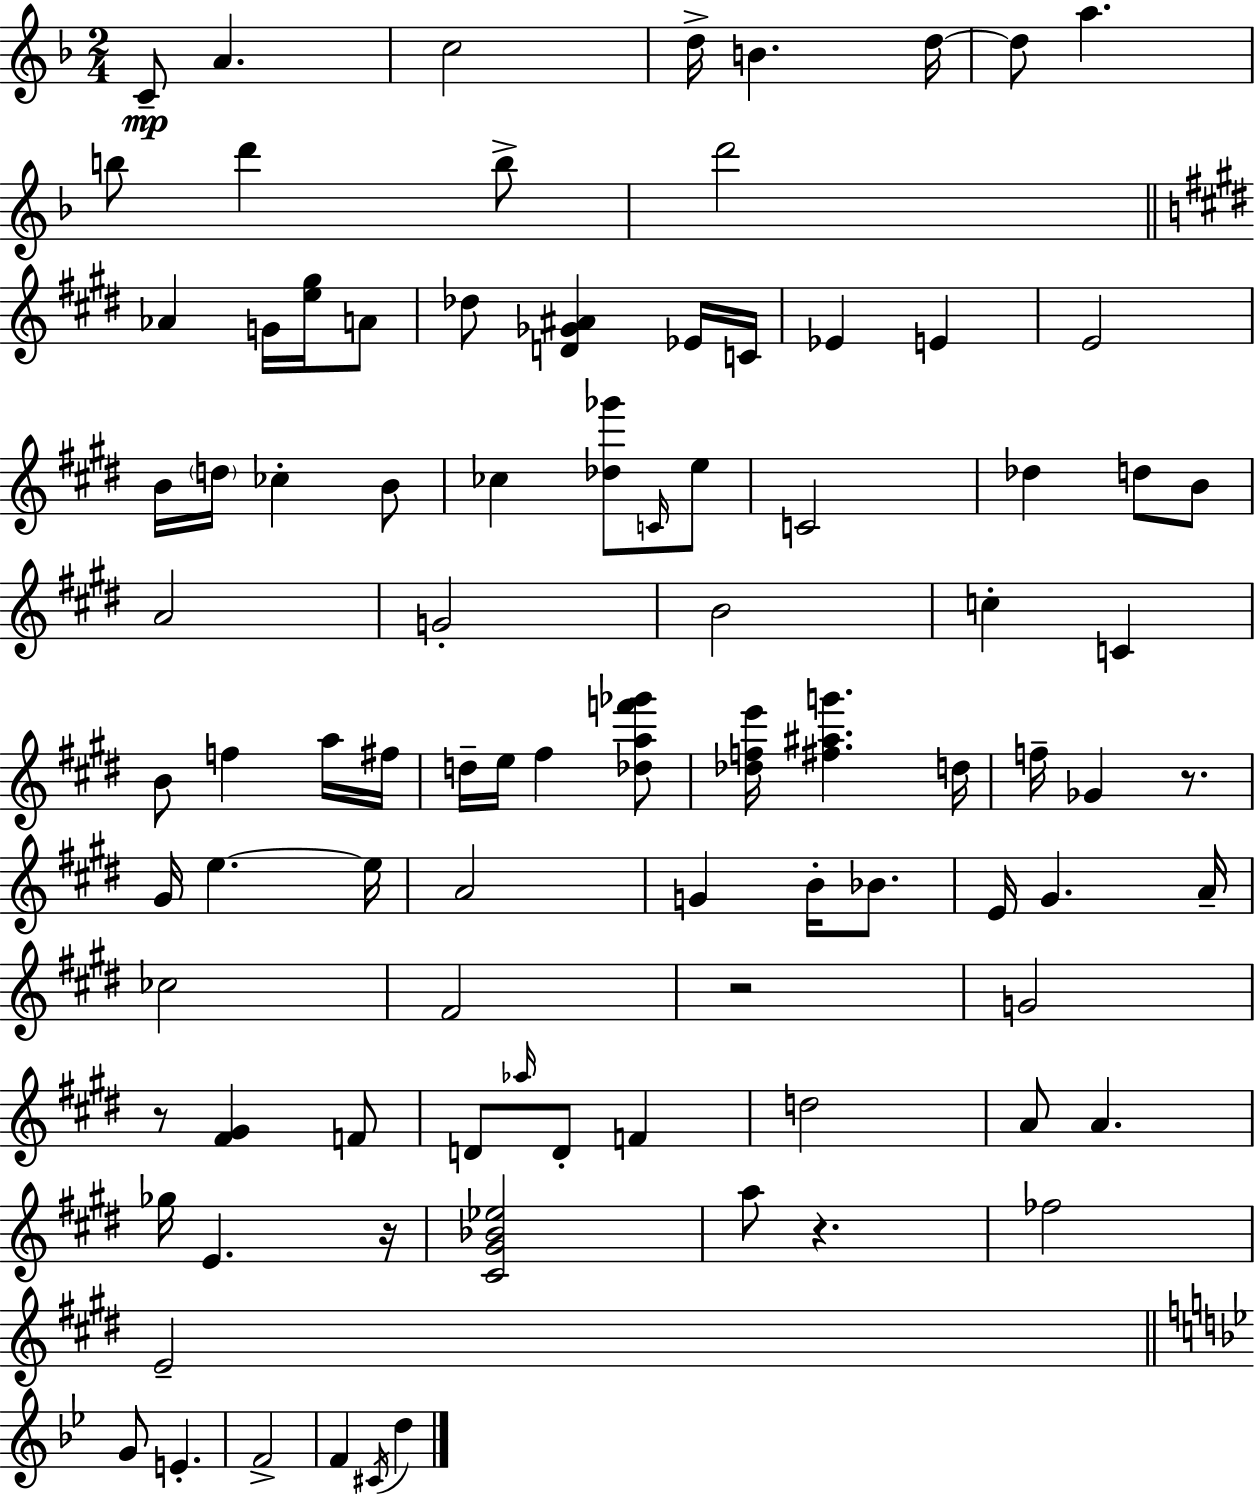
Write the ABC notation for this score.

X:1
T:
M:2/4
L:1/8
K:F
!mp!!tenuto!C A3 | c4 | !accent!d/2 =B3 d/2- | d a3 |
=b d'2 !accent!=b | d'4 ||
K:E
_A2 =G/2 [e^g]/2 =A | _d [=D_G^A]2 _E/2 =C/2 | _E2 =E2 | E4 |
B/2 =d/2 ._c2 B | _c2 [_d_g'] {=C/2} e | =C4 | _d2 =d B |
A4 | .=G4 | B4 | .=c2 =C2 |
B =f2 a/2 ^f/2 | !tenuto!=d/2 e/2 f2 [_da=f'_g'] | [_d=fe']/2 [^f^a=g']3 =d/2 | !tenuto!=f/2 _G2 z3/2 |
G/2 e3- e/2 | A4 | =G2 .B/2 _B3/2 | E/2 G3 !tenuto!A/2 |
_c4 | F4 | z4 | =G4 |
z [FG]2 =F | =D {_a/2} .=D =F2 | =d4 | A A3 |
_g/2 E3 z/2 | [CG_B_e]4 | a z3 | _f4 |
!tenuto!E4 ||
K:Bb
G .=E3 | !accent!F4 | F2 {/^C/2} d2 |]